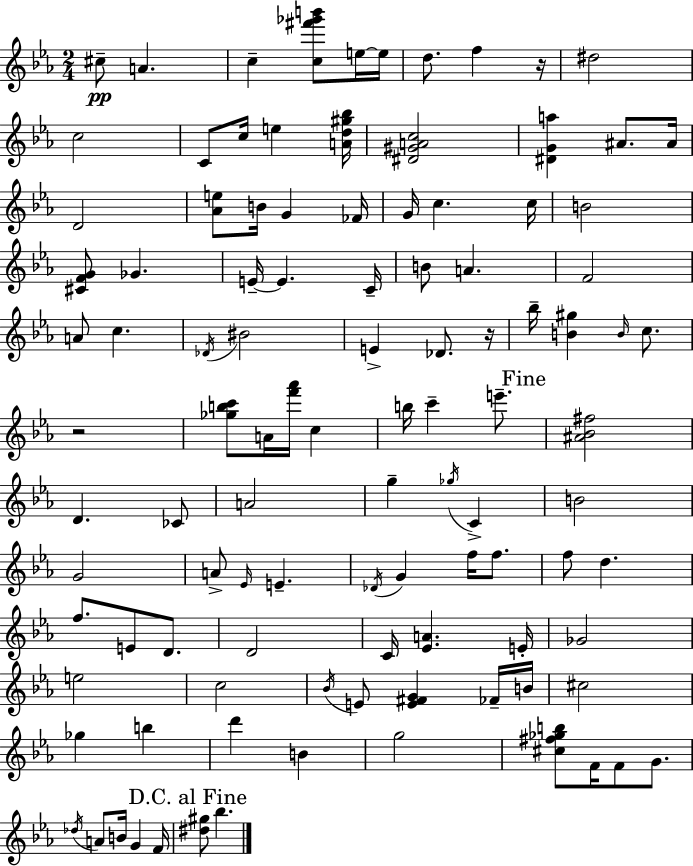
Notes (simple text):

C#5/e A4/q. C5/q [C5,F#6,Gb6,B6]/e E5/s E5/s D5/e. F5/q R/s D#5/h C5/h C4/e C5/s E5/q [A4,D5,G#5,Bb5]/s [D#4,G#4,A4,C5]/h [D#4,G4,A5]/q A#4/e. A#4/s D4/h [Ab4,E5]/e B4/s G4/q Fb4/s G4/s C5/q. C5/s B4/h [C#4,F4,G4]/e Gb4/q. E4/s E4/q. C4/s B4/e A4/q. F4/h A4/e C5/q. {Db4/s} B#4/h E4/q Db4/e. R/s Bb5/s [B4,G#5]/q {B4/s} C5/e. R/h [Gb5,B5,C6]/e A4/s [F6,Ab6]/s C5/q B5/s C6/q E6/e. [A#4,Bb4,F#5]/h D4/q. Cb4/e A4/h G5/q {Gb5/s} C4/q B4/h G4/h A4/e {Eb4/s} E4/q. {Db4/s} G4/q F5/s F5/e. F5/e D5/q. F5/e. E4/e D4/e. D4/h C4/s [Eb4,A4]/q. E4/s Gb4/h E5/h C5/h {Bb4/s} E4/e [E4,F#4,G4]/q Fb4/s B4/s C#5/h Gb5/q B5/q D6/q B4/q G5/h [C#5,F#5,Gb5,B5]/e F4/s F4/e G4/e. {Db5/s} A4/e B4/s G4/q F4/s [D#5,G#5]/e Bb5/q.